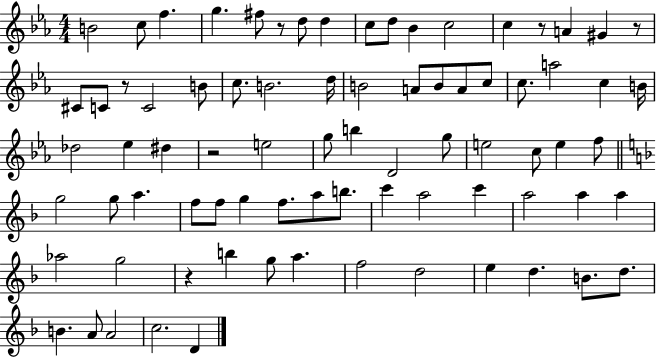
X:1
T:
M:4/4
L:1/8
K:Eb
=B4 c f3 | g3 ^f z d d2 | c d B2 c4 | c2 z =A2 ^G2 z |
^C =C z =C4 =B | c3/2 =B6 d/2 | =B4 =A =B =A c | c3/2 =a4 c2 =B/2 |
_d4 e2 ^d2 | z4 =e4 | g =b2 D4 g | =e4 c =e2 f ||
K:Dm
g4 g a3 | f f g2 f3/2 a =b3/2 | c'2 a4 c'2 | a4 a2 a2 |
_a4 g4 | z2 =b2 g a3 | f4 d4 | e2 d3 =B3/2 d3/2 |
=B3 A A4 | c6 D2 |]